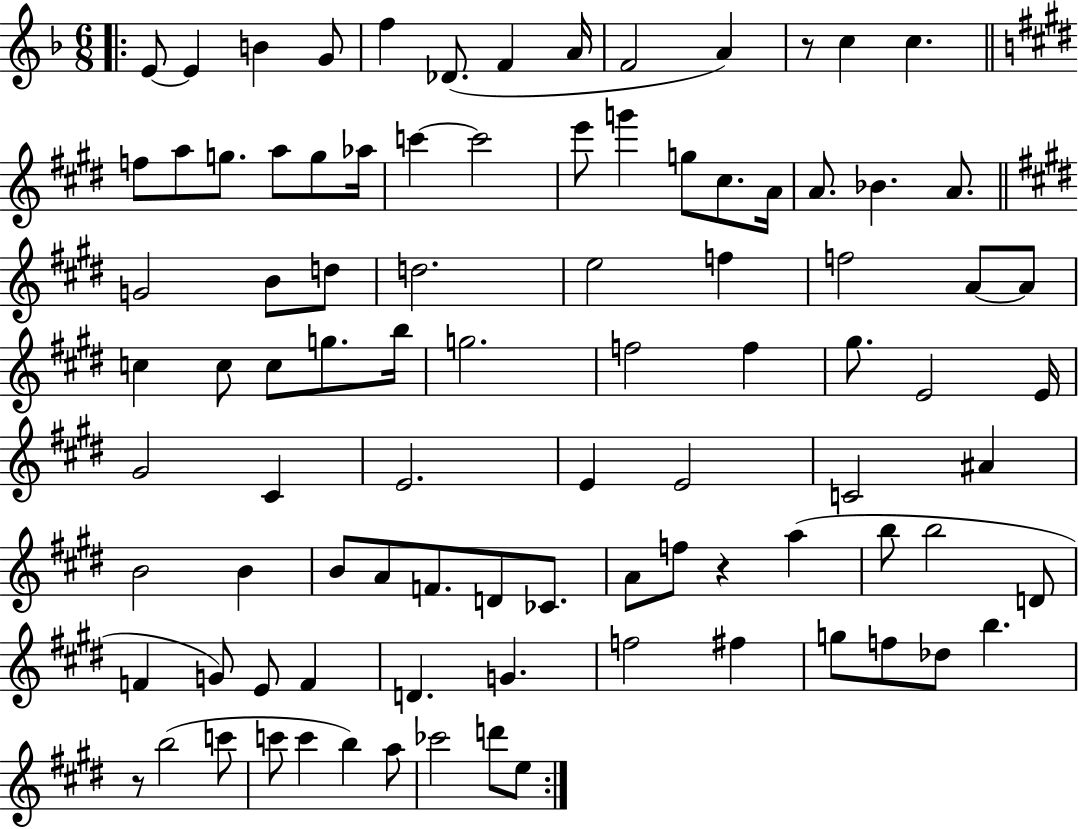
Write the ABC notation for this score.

X:1
T:
M:6/8
L:1/8
K:F
|: E- E2 =B2 G | f2 (_D3/2 F2 A/2 | F4 A2) | z c2 c3 ||
K:E
=f a =g3/2 a =g _a/2 | =c'2- =c'4 | e' =g'2 =g c3/2 A/2 | A3/2 _B3 A3/2 ||
K:E
=G4 B =d | =d6 | e4 =f2 | =f4 A- A |
=c2 =c =c =g3/2 b/2 | =g6 | =f4 =f2 | g3/2 E4 E/2 |
G4 C2 | E6 | E2 E4 | =C4 ^A2 |
B4 B2 | B A =F3/2 =D _C3/2 | A =f z2 (a2 | b b4 =D |
=F2 =G) E =F2 | =D3 =G3 | =f4 ^f2 | =g =f _d b3 |
z (b4 =c' | =c' =c'2 b2) a | _c'4 =d' e :|